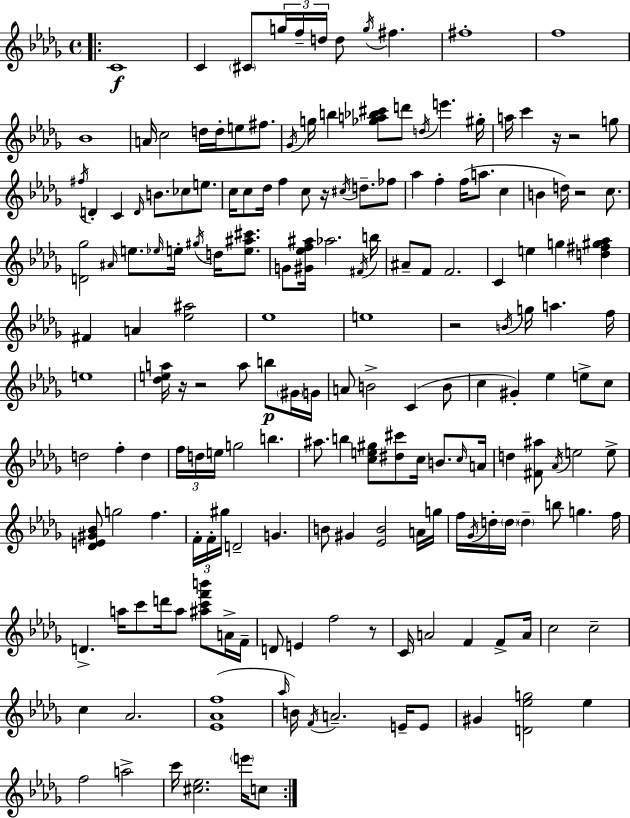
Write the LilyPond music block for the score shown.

{
  \clef treble
  \time 4/4
  \defaultTimeSignature
  \key bes \minor
  \repeat volta 2 { \bar ".|:" c'1\f | c'4 \parenthesize cis'8 \tuplet 3/2 { g''16 f''16-- d''16 } d''8 \acciaccatura { g''16 } fis''4. | fis''1-. | f''1 | \break bes'1 | a'16 c''2 d''16 d''16-. e''8 fis''8. | \acciaccatura { ges'16 } g''16 b''4 <ges'' a'' bes'' cis'''>8 d'''8 \acciaccatura { d''16 } e'''4. gis''16-. | a''16 c'''4 r16 r2 g''8 | \break \acciaccatura { fis''16 } d'4-. c'4 \grace { d'16 } b'8. ces''8 e''8. | c''16 c''8 des''16 f''4 c''8 r16 \acciaccatura { cis''16 } d''8.-- fes''8 | aes''4 f''4-. f''16( a''8. c''4 | b'4 d''16) r2 c''8. | \break <d' ges''>2 \grace { ais'16 } e''8. \grace { ees''16 } e''16-. \acciaccatura { gis''16 } d''16 <e'' ais'' cis'''>8. | g'8 <gis' ees'' f'' ais''>16 aes''2. \acciaccatura { fis'16 } b''16 | ais'8-- f'8 f'2. | c'4 e''4 g''4 <d'' fis'' gis'' aes''>4 | \break fis'4 a'4 <ees'' ais''>2 | ees''1 | e''1 | r2 \acciaccatura { b'16 } g''16 a''4. f''16 | \break e''1 | <des'' e'' a''>16 r16 r2 a''8 b''8\p \parenthesize gis'16 g'16 | a'8 b'2-> c'4( b'8 | c''4 gis'4-.) ees''4 e''8-> c''8 | \break d''2 f''4-. d''4 | \tuplet 3/2 { f''16 d''16 e''16 } g''2 b''4. | ais''8. b''4 <c'' e'' gis''>8 <dis'' cis'''>8 c''16 b'8. \grace { c''16 } a'16 | d''4 <fis' ais''>8 \acciaccatura { aes'16 } e''2 e''8-> | \break <des' e' gis' bes'>8 g''2 f''4. | \tuplet 3/2 { f'16-. f'16-. gis''16 } d'2-- g'4. | b'8 gis'4 <ees' b'>2 a'16 g''16 | f''16 \acciaccatura { ges'16 } d''16-. \parenthesize d''16 \parenthesize d''4-- b''8 g''4. f''16 | \break d'4.-> a''16 c'''8 d'''16 a''8 <ais'' c''' f''' b'''>8 a'16-> f'16-- | d'8 e'4 f''2 r8 | c'16 a'2 f'4 f'8-> a'16 | c''2 c''2-- | \break c''4 aes'2. | <ees' aes' f''>1( | \grace { aes''16 } b'16) \acciaccatura { f'16 } a'2.-- e'16-- e'8 | gis'4 <d' ees'' g''>2 ees''4 | \break f''2 a''2-> | c'''16 <cis'' ees''>2. \parenthesize e'''16 c''8 | }
}